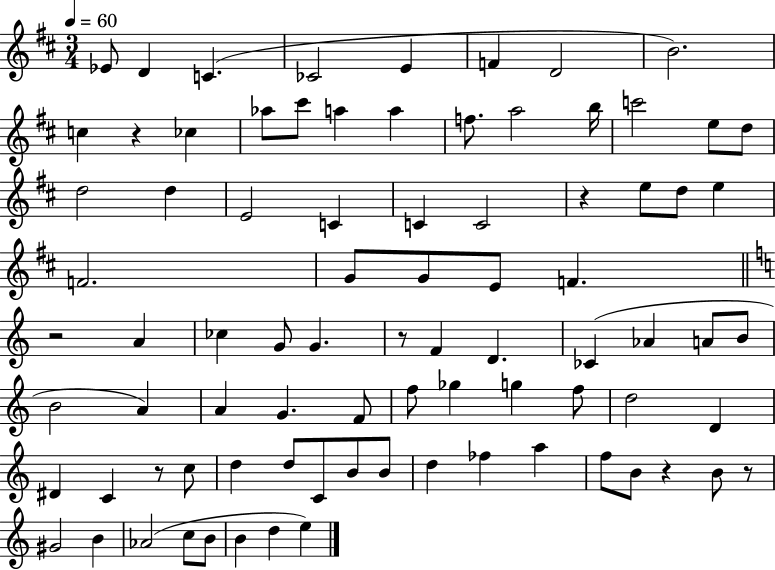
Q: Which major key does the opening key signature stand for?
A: D major